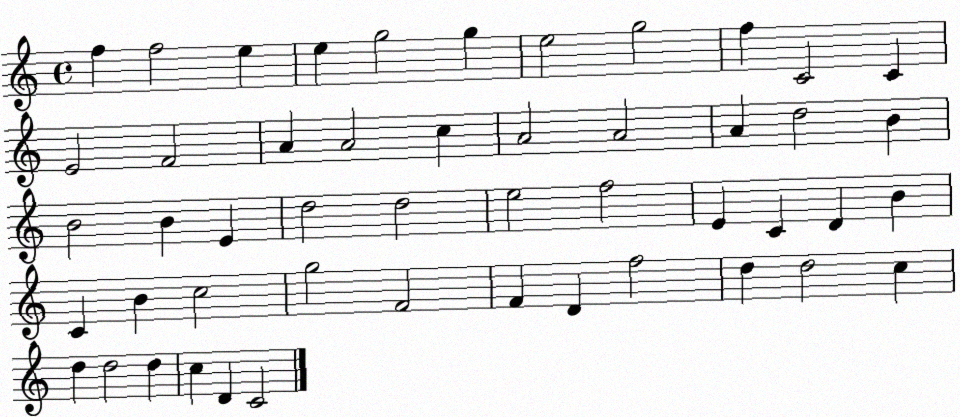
X:1
T:
M:C
L:1/8
K:C
f2 f4 e2 | e2 g4 g2 | e4 g4 | f2 C4 C2 |
E4 F4 | A2 A4 c2 | A4 A4 | A2 d4 B2 |
B4 B2 E2 | d4 d4 | e4 f4 | E2 C2 D2 B2 |
C2 B2 c4 | g4 F4 | F2 D2 f4 | d2 d4 c2 |
d2 d4 d2 | c2 D2 C4 |]